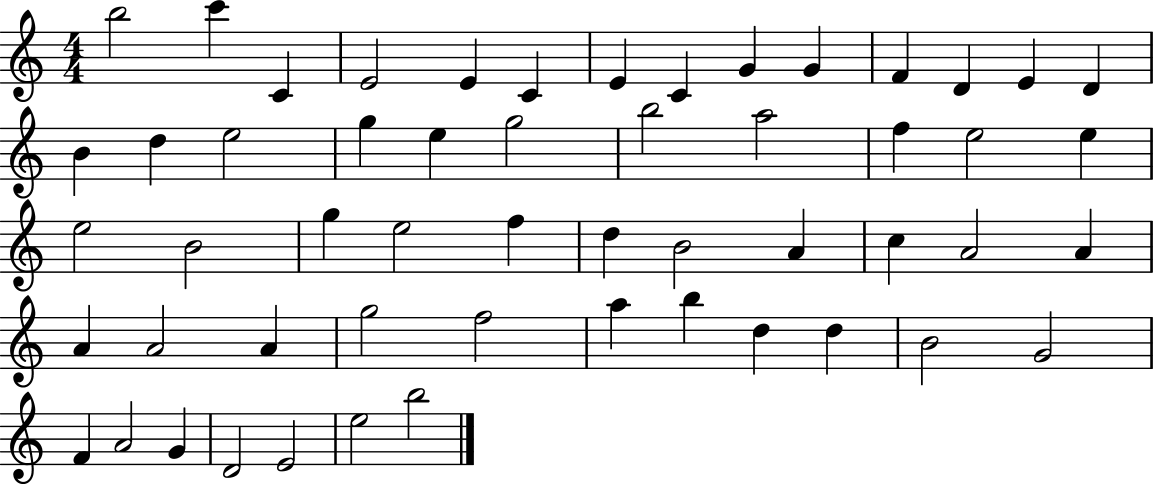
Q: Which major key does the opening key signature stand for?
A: C major